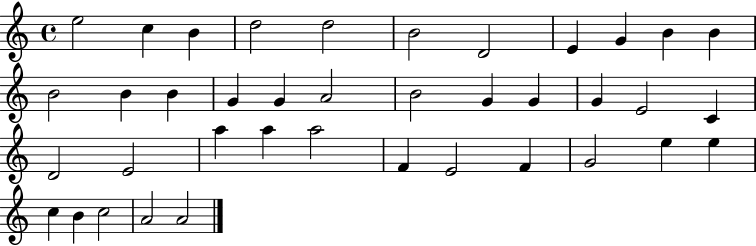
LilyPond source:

{
  \clef treble
  \time 4/4
  \defaultTimeSignature
  \key c \major
  e''2 c''4 b'4 | d''2 d''2 | b'2 d'2 | e'4 g'4 b'4 b'4 | \break b'2 b'4 b'4 | g'4 g'4 a'2 | b'2 g'4 g'4 | g'4 e'2 c'4 | \break d'2 e'2 | a''4 a''4 a''2 | f'4 e'2 f'4 | g'2 e''4 e''4 | \break c''4 b'4 c''2 | a'2 a'2 | \bar "|."
}